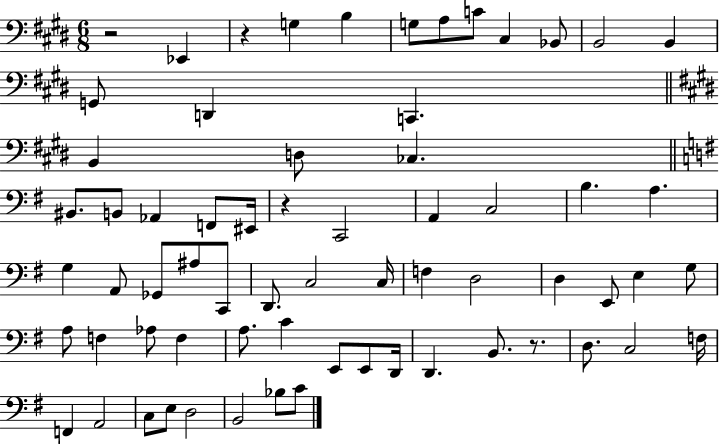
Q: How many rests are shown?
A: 4